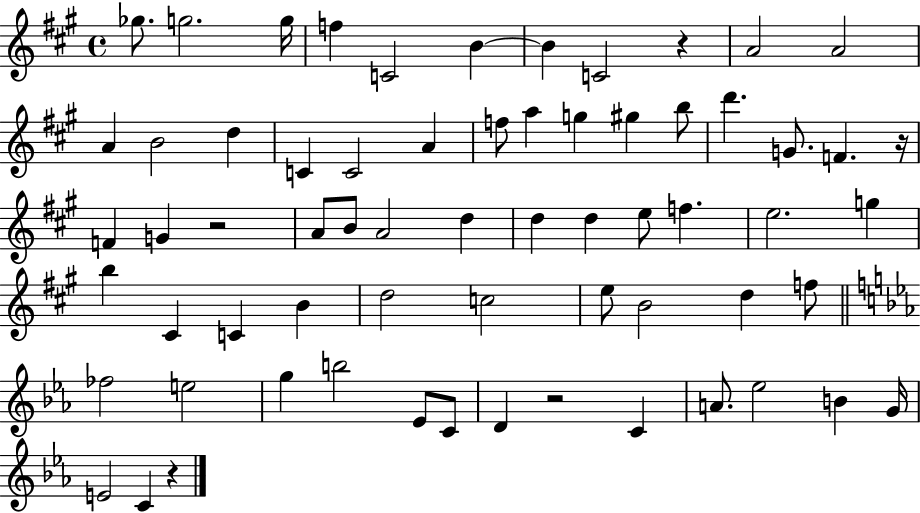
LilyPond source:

{
  \clef treble
  \time 4/4
  \defaultTimeSignature
  \key a \major
  ges''8. g''2. g''16 | f''4 c'2 b'4~ | b'4 c'2 r4 | a'2 a'2 | \break a'4 b'2 d''4 | c'4 c'2 a'4 | f''8 a''4 g''4 gis''4 b''8 | d'''4. g'8. f'4. r16 | \break f'4 g'4 r2 | a'8 b'8 a'2 d''4 | d''4 d''4 e''8 f''4. | e''2. g''4 | \break b''4 cis'4 c'4 b'4 | d''2 c''2 | e''8 b'2 d''4 f''8 | \bar "||" \break \key c \minor fes''2 e''2 | g''4 b''2 ees'8 c'8 | d'4 r2 c'4 | a'8. ees''2 b'4 g'16 | \break e'2 c'4 r4 | \bar "|."
}